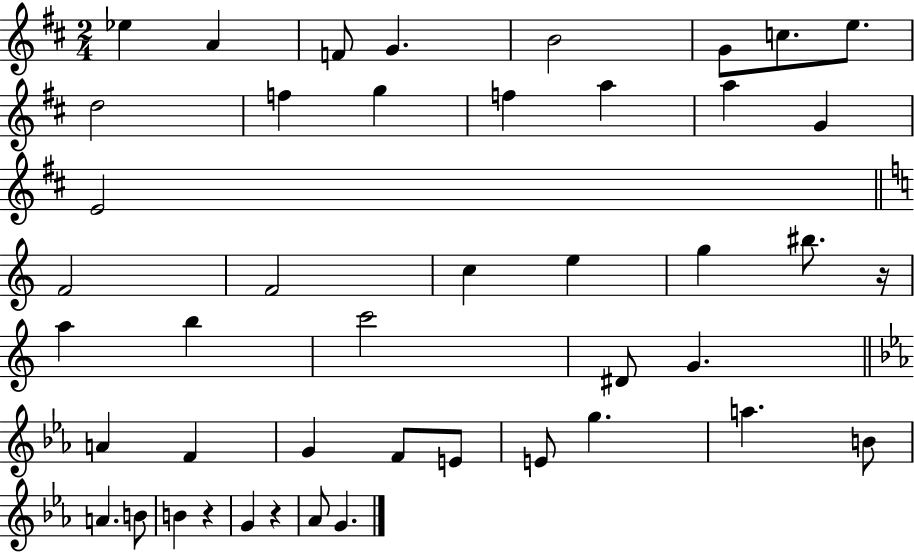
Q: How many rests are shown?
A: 3